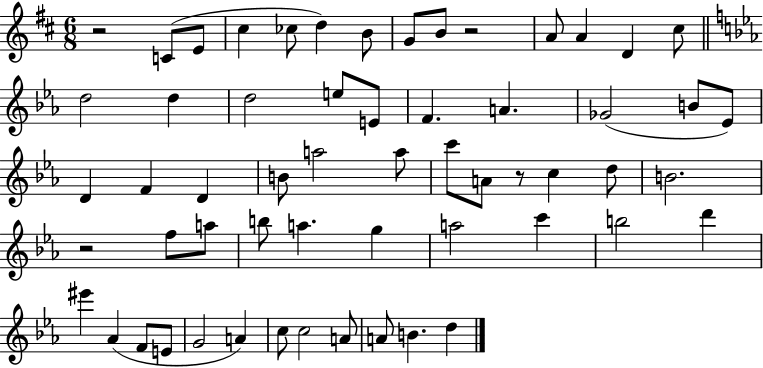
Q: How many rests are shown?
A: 4